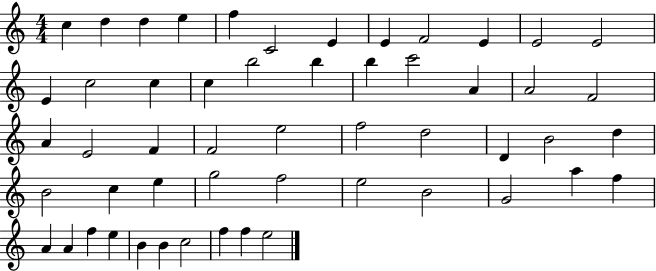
C5/q D5/q D5/q E5/q F5/q C4/h E4/q E4/q F4/h E4/q E4/h E4/h E4/q C5/h C5/q C5/q B5/h B5/q B5/q C6/h A4/q A4/h F4/h A4/q E4/h F4/q F4/h E5/h F5/h D5/h D4/q B4/h D5/q B4/h C5/q E5/q G5/h F5/h E5/h B4/h G4/h A5/q F5/q A4/q A4/q F5/q E5/q B4/q B4/q C5/h F5/q F5/q E5/h